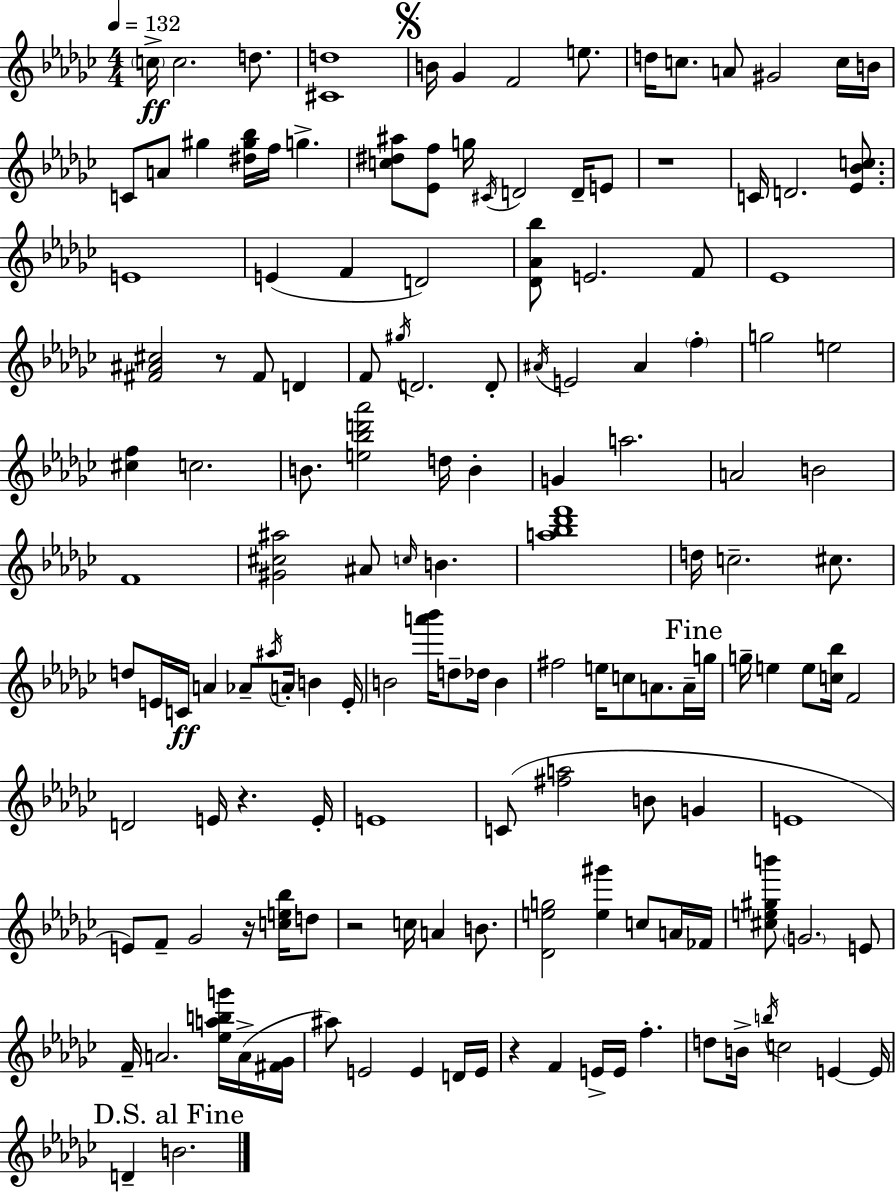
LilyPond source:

{
  \clef treble
  \numericTimeSignature
  \time 4/4
  \key ees \minor
  \tempo 4 = 132
  \parenthesize c''16->\ff c''2. d''8. | <cis' d''>1 | \mark \markup { \musicglyph "scripts.segno" } b'16 ges'4 f'2 e''8. | d''16 c''8. a'8 gis'2 c''16 b'16 | \break c'8 a'8 gis''4 <dis'' gis'' bes''>16 f''16 g''4.-> | <c'' dis'' ais''>8 <ees' f''>8 g''16 \acciaccatura { cis'16 } d'2 d'16-- e'8 | r1 | c'16 d'2. <ees' bes' c''>8. | \break e'1 | e'4( f'4 d'2) | <des' aes' bes''>8 e'2. f'8 | ees'1 | \break <fis' ais' cis''>2 r8 fis'8 d'4 | f'8 \acciaccatura { gis''16 } d'2. d'8-. | \acciaccatura { ais'16 } e'2 ais'4 \parenthesize f''4-. | g''2 e''2 | \break <cis'' f''>4 c''2. | b'8. <e'' bes'' d''' aes'''>2 d''16 b'4-. | g'4 a''2. | a'2 b'2 | \break f'1 | <gis' cis'' ais''>2 ais'8 \grace { c''16 } b'4. | <a'' bes'' des''' f'''>1 | d''16 c''2.-- cis''8. | \break d''8 e'16 c'16\ff a'4 aes'8-- \acciaccatura { ais''16 } a'16-. b'4 e'16-. | b'2 <a''' bes'''>16 d''8-- des''16 b'4 | fis''2 e''16 c''8 a'8. a'16-- g''16 | \once \override Score.RehearsalMark.break-visibility = #begin-of-line-invisible \once \override Score.RehearsalMark.self-alignment-X = #RIGHT \mark "Fine" g''16-- e''4 e''8 <c'' bes''>16 f'2 | \break d'2 e'16 r4. e'16-. | e'1 | c'8( <fis'' a''>2 b'8 g'4 | e'1 | \break e'8) f'8-- ges'2 r16 <c'' e'' bes''>16 d''8 | r2 c''16 a'4 b'8. | <des' e'' g''>2 <e'' gis'''>4 c''8 a'16 fes'16 | <cis'' e'' gis'' b'''>8 \parenthesize g'2. e'8 | \break f'16-- a'2. <ees'' a'' b'' g'''>16 a'16->( <fis' ges'>16 | ais''8) e'2 e'4 d'16 e'16 | r4 f'4 e'16-> e'16 f''4.-. | d''8 b'16-> \acciaccatura { b''16 } c''2 e'4~ e'16 | \break d'4-- b'2. | \once \override Score.RehearsalMark.break-visibility = #begin-of-line-invisible \once \override Score.RehearsalMark.self-alignment-X = #RIGHT \mark "D.S. al Fine" \bar "|."
}